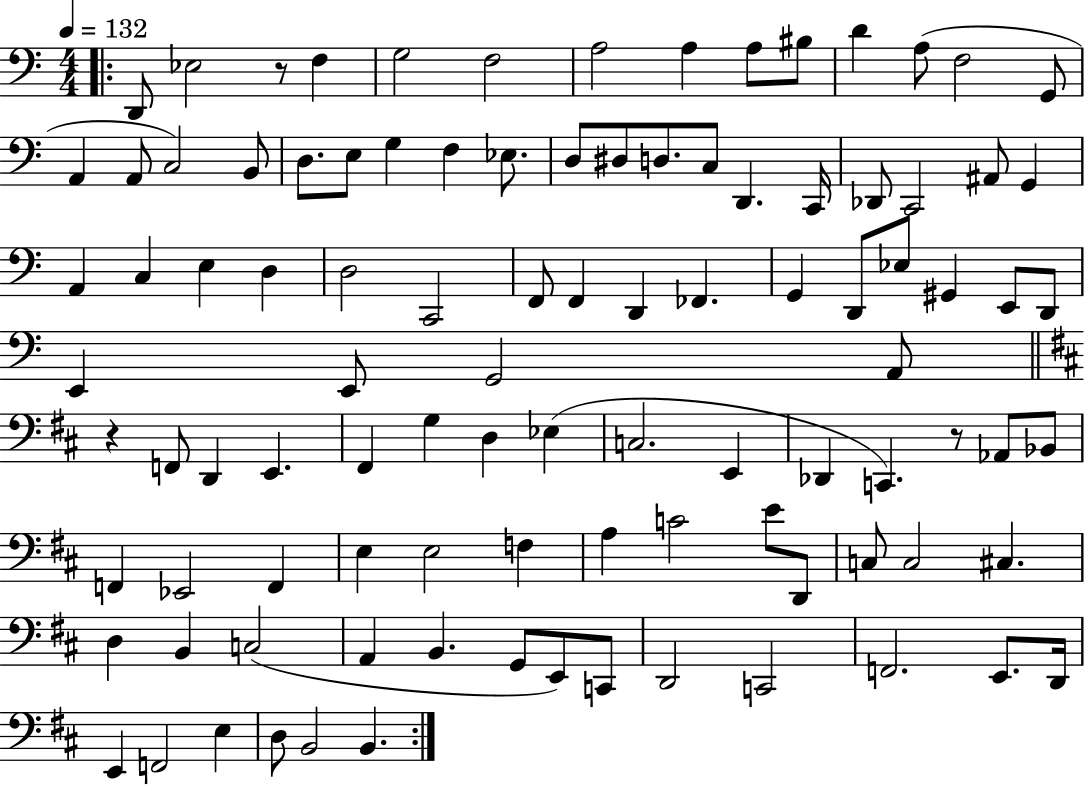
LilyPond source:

{
  \clef bass
  \numericTimeSignature
  \time 4/4
  \key c \major
  \tempo 4 = 132
  \repeat volta 2 { \bar ".|:" d,8 ees2 r8 f4 | g2 f2 | a2 a4 a8 bis8 | d'4 a8( f2 g,8 | \break a,4 a,8 c2) b,8 | d8. e8 g4 f4 ees8. | d8 dis8 d8. c8 d,4. c,16 | des,8 c,2 ais,8 g,4 | \break a,4 c4 e4 d4 | d2 c,2 | f,8 f,4 d,4 fes,4. | g,4 d,8 ees8 gis,4 e,8 d,8 | \break e,4 e,8 g,2 a,8 | \bar "||" \break \key d \major r4 f,8 d,4 e,4. | fis,4 g4 d4 ees4( | c2. e,4 | des,4 c,4.) r8 aes,8 bes,8 | \break f,4 ees,2 f,4 | e4 e2 f4 | a4 c'2 e'8 d,8 | c8 c2 cis4. | \break d4 b,4 c2( | a,4 b,4. g,8 e,8) c,8 | d,2 c,2 | f,2. e,8. d,16 | \break e,4 f,2 e4 | d8 b,2 b,4. | }
}